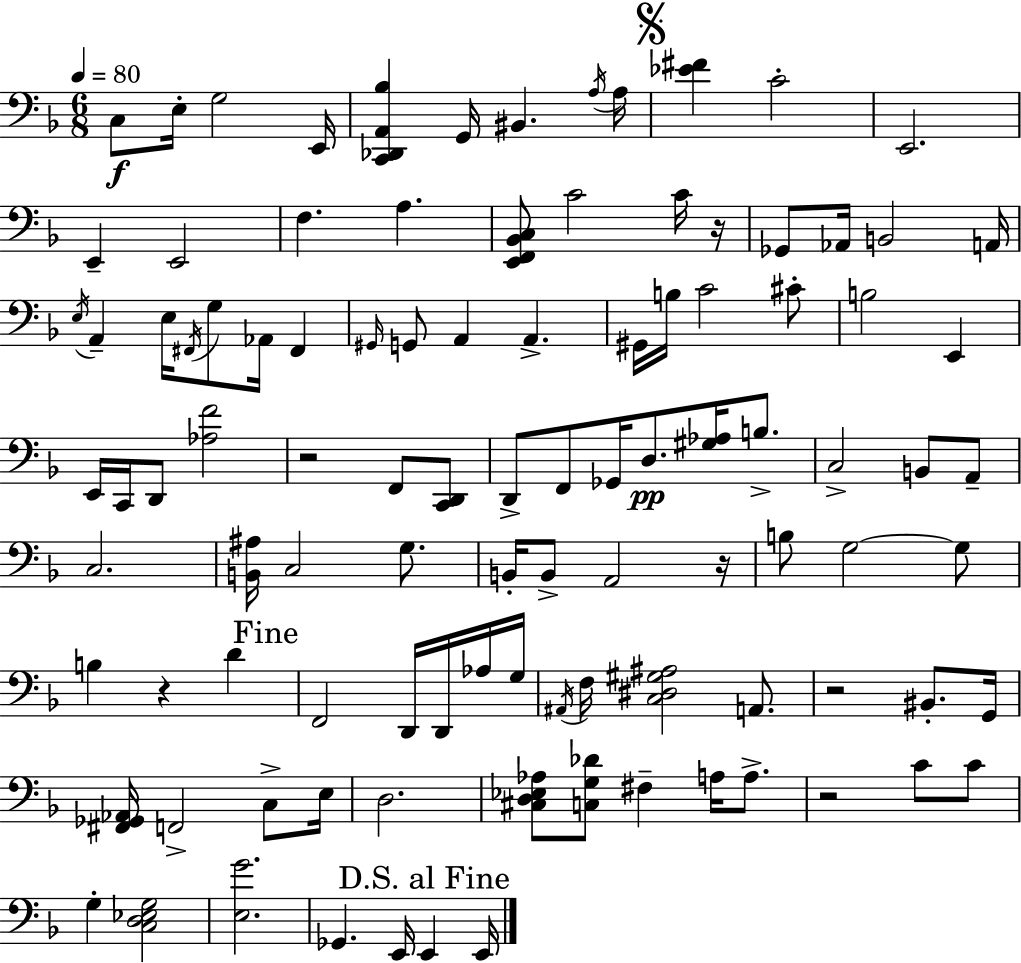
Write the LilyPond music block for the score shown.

{
  \clef bass
  \numericTimeSignature
  \time 6/8
  \key f \major
  \tempo 4 = 80
  c8\f e16-. g2 e,16 | <c, des, a, bes>4 g,16 bis,4. \acciaccatura { a16 } a16 | \mark \markup { \musicglyph "scripts.segno" } <ees' fis'>4 c'2-. | e,2. | \break e,4-- e,2 | f4. a4. | <e, f, bes, c>8 c'2 c'16 r16 | ges,8 aes,16 b,2 a,16 | \break \acciaccatura { e16 } a,4-- e16 \acciaccatura { fis,16 } g8 aes,16 fis,4 | \grace { gis,16 } g,8 a,4 a,4.-> | gis,16 b16 c'2 cis'8-. | b2 e,4 | \break e,16 c,16 d,8 <aes f'>2 | r2 f,8 <c, d,>8 | d,8-> f,8 ges,16 d8.\pp <gis aes>16 b8.-> | c2-> b,8 a,8-- | \break c2. | <b, ais>16 c2 g8. | b,16-. b,8-> a,2 r16 | b8 g2~ g8 | \break b4 r4 d'4 | \once \override Score.RehearsalMark.break-visibility = #begin-of-line-invisible \once \override Score.RehearsalMark.self-alignment-X = #RIGHT \mark "Fine" f,2 d,16 d,16 aes16 g16 | \acciaccatura { ais,16 } f16 <c dis gis ais>2 a,8. | r2 bis,8.-. g,16 | \break <fis, ges, aes,>16 f,2-> c8-> e16 | d2. | <cis d ees aes>8 <c g des'>8 fis4-- a16 a8.-> | r2 c'8 c'8 | \break g4-. <c d ees g>2 | <e g'>2. | ges,4. e,16 e,4 e,16 | \once \override Score.RehearsalMark.break-visibility = #begin-of-line-invisible \once \override Score.RehearsalMark.self-alignment-X = #RIGHT \mark "D.S. al Fine" \bar "|."
}